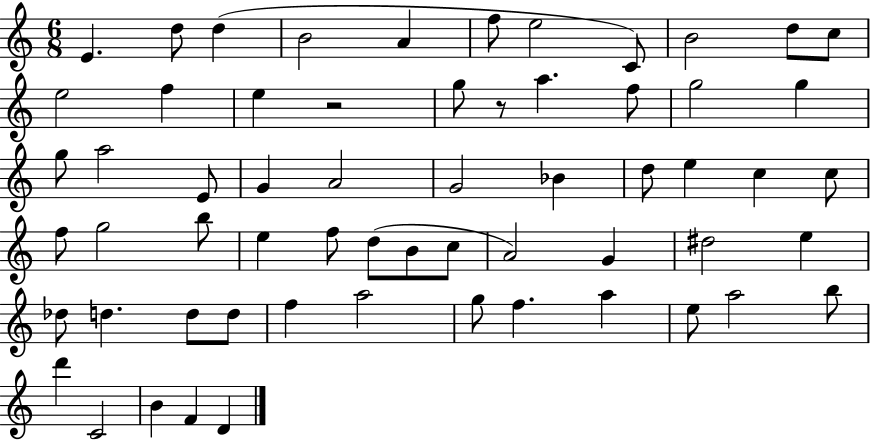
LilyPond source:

{
  \clef treble
  \numericTimeSignature
  \time 6/8
  \key c \major
  e'4. d''8 d''4( | b'2 a'4 | f''8 e''2 c'8) | b'2 d''8 c''8 | \break e''2 f''4 | e''4 r2 | g''8 r8 a''4. f''8 | g''2 g''4 | \break g''8 a''2 e'8 | g'4 a'2 | g'2 bes'4 | d''8 e''4 c''4 c''8 | \break f''8 g''2 b''8 | e''4 f''8 d''8( b'8 c''8 | a'2) g'4 | dis''2 e''4 | \break des''8 d''4. d''8 d''8 | f''4 a''2 | g''8 f''4. a''4 | e''8 a''2 b''8 | \break d'''4 c'2 | b'4 f'4 d'4 | \bar "|."
}